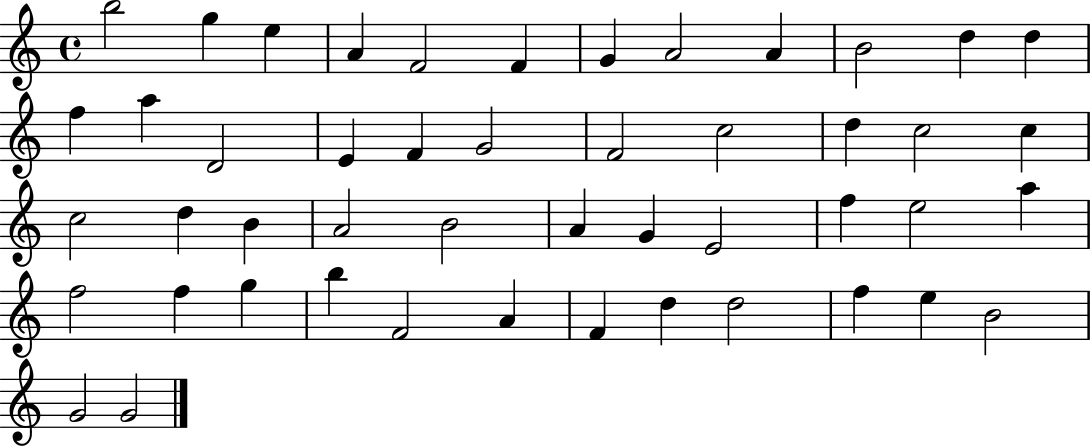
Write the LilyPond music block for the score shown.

{
  \clef treble
  \time 4/4
  \defaultTimeSignature
  \key c \major
  b''2 g''4 e''4 | a'4 f'2 f'4 | g'4 a'2 a'4 | b'2 d''4 d''4 | \break f''4 a''4 d'2 | e'4 f'4 g'2 | f'2 c''2 | d''4 c''2 c''4 | \break c''2 d''4 b'4 | a'2 b'2 | a'4 g'4 e'2 | f''4 e''2 a''4 | \break f''2 f''4 g''4 | b''4 f'2 a'4 | f'4 d''4 d''2 | f''4 e''4 b'2 | \break g'2 g'2 | \bar "|."
}